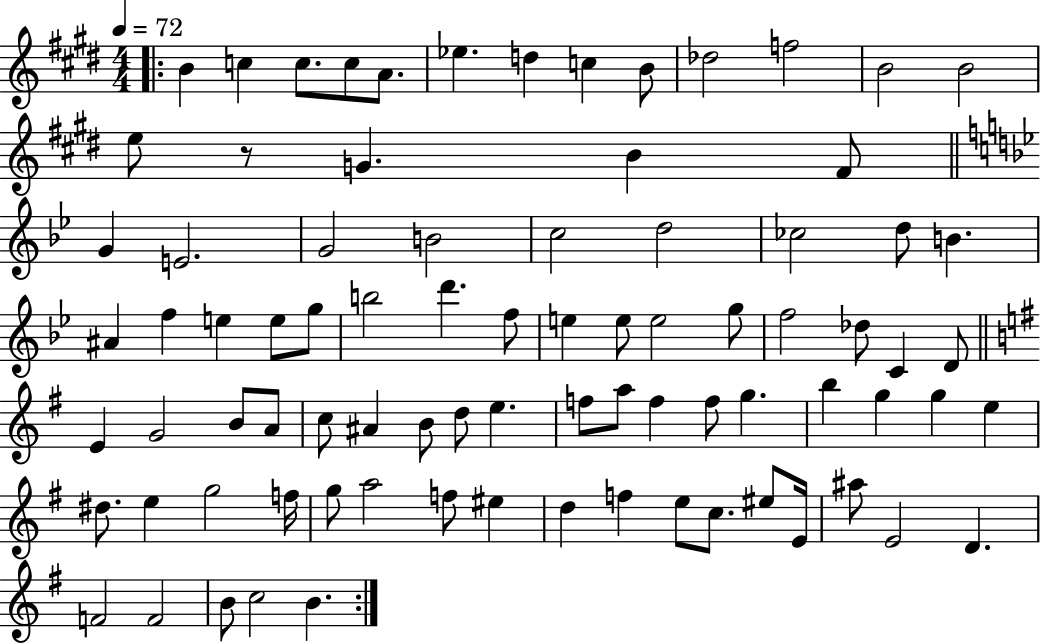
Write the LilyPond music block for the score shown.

{
  \clef treble
  \numericTimeSignature
  \time 4/4
  \key e \major
  \tempo 4 = 72
  \repeat volta 2 { \bar ".|:" b'4 c''4 c''8. c''8 a'8. | ees''4. d''4 c''4 b'8 | des''2 f''2 | b'2 b'2 | \break e''8 r8 g'4. b'4 fis'8 | \bar "||" \break \key g \minor g'4 e'2. | g'2 b'2 | c''2 d''2 | ces''2 d''8 b'4. | \break ais'4 f''4 e''4 e''8 g''8 | b''2 d'''4. f''8 | e''4 e''8 e''2 g''8 | f''2 des''8 c'4 d'8 | \break \bar "||" \break \key g \major e'4 g'2 b'8 a'8 | c''8 ais'4 b'8 d''8 e''4. | f''8 a''8 f''4 f''8 g''4. | b''4 g''4 g''4 e''4 | \break dis''8. e''4 g''2 f''16 | g''8 a''2 f''8 eis''4 | d''4 f''4 e''8 c''8. eis''8 e'16 | ais''8 e'2 d'4. | \break f'2 f'2 | b'8 c''2 b'4. | }
}